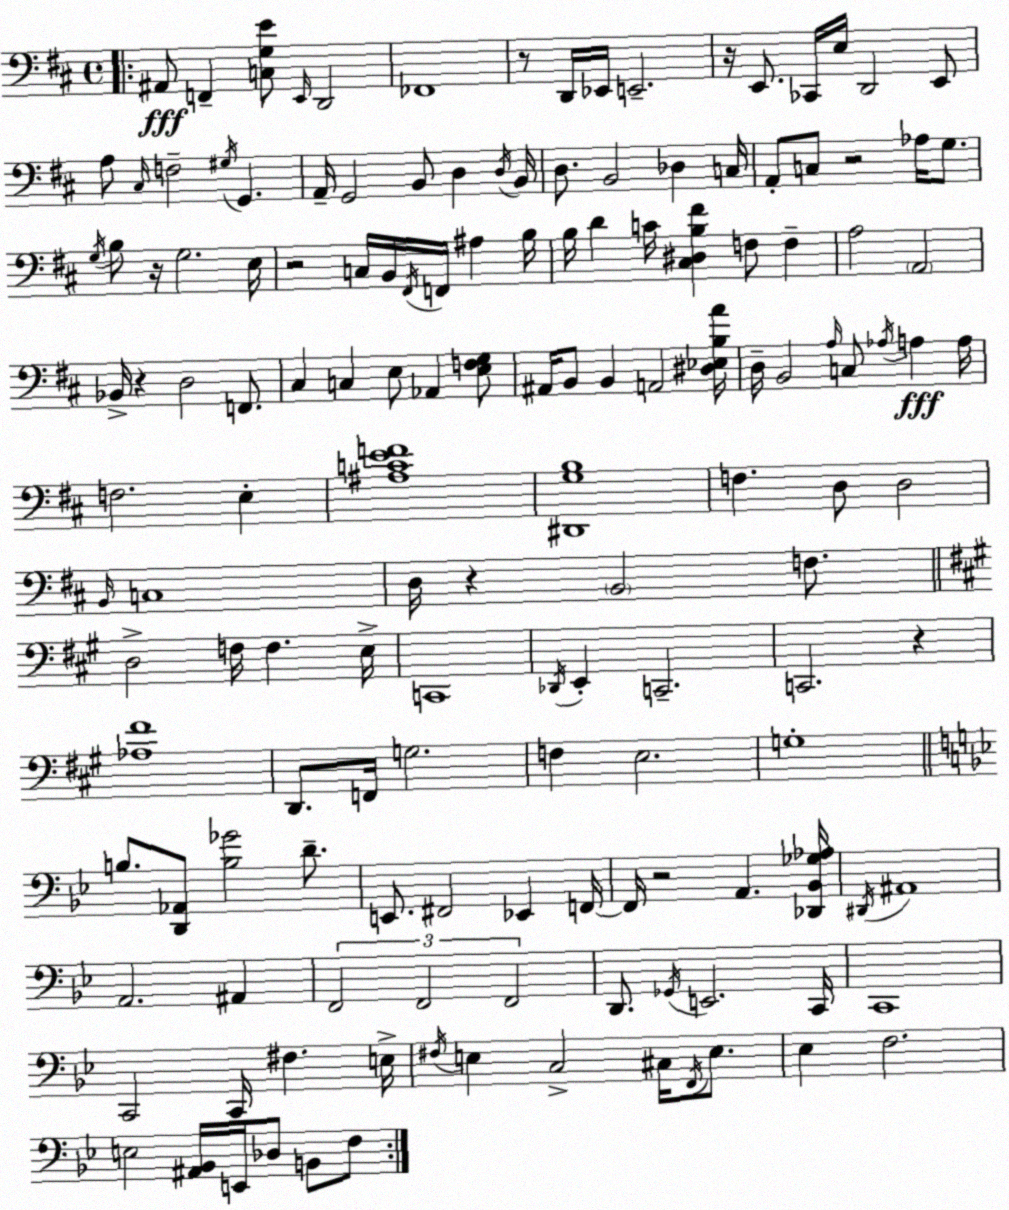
X:1
T:
M:C
L:1/8
K:D clef=bass
|: !fff!^A,, !tenuto!=F,,2 [=C,G,E] {E,,/2} D,,4 | _F,,8 | z D,,/2 _E,,/2 !tenuto!=E,,6 | z/2 E,,3/2 _C,,/2 E,/2 D,,4 E,, |
A, {C,/2} !tenuto!=F,4 {/^G,/2} =G,,3 | !tenuto!A,,/2 G,,4 B,, D,2 {/D,/2} B,,/2 | D,3/2 B,,4 _D,2 =C,/2 | .A,, =C, z4 _A,/2 G,3/2 |
{/G,/2} B, z/2 G,6 E,/2 | z4 =C,/2 B,,/2 {/F,,/2} =F,,/2 ^A,2 B,/2 | B,/2 D2 =C/2 [^C,^D,B,F]2 =F, !tenuto!=F,2 | A,4 A,,4 |
!accent!_B,,/2 z2 D,4 =F,,3/2 | C,2 =C,2 E, _A,,2 [E,=F,G,] | ^A,,/2 B,, B,,2 =A,,4 [^D,_E,B,=A]/2 | !tenuto!D,/2 B,,4 {A,/2} =C, {/_A,/2} !fff!=A,2 =A,/2 |
=F,6 .E,2 | [^A,=CE=F]8 | [^D,,G,B,]8 | =F,3 D, D,4 |
{B,,/2} =C,8 | D,/2 z2 B,,4 =F,3/2 ||
K:A clef=bass
!accent!D,4 =F,/2 =F,3 !accent!E,/2 | =C,,8 | {/_D,,/2} .E,,2 !tenuto!=C,,6 | =C,,6 z2 |
[_A,F]8 | D,,3/2 =F,,/2 =G,6 | =F,2 E,6 | .=G,8 ||
K:Bb clef=bass
=B,3/2 [D,,_A,,] [=B,_G]4 !tenuto!D3/2 | =E,,3/2 ^F,,4 _E,,2 =F,,/2- | F,,/2 z4 A,,3 [_D,,B,,_G,_A,]/2 | {/^D,,/2} ^A,,8 |
A,,6 ^A,,2 | (3F,,4 F,,4 F,,4 | D,,3/2 {/_G,,/2} =E,,6 C,,/2 | C,,8 |
C,,4 C,,/2 ^F,3 !accent!=E,/2 | {/^F,/2} =E,2 !accent!C,4 ^C,/2 {/=F,,/2} =E,3/2 | E,2 F,6 | =E,4 [^A,,B,,]/2 =E,,/2 _D, =B,, F, :|